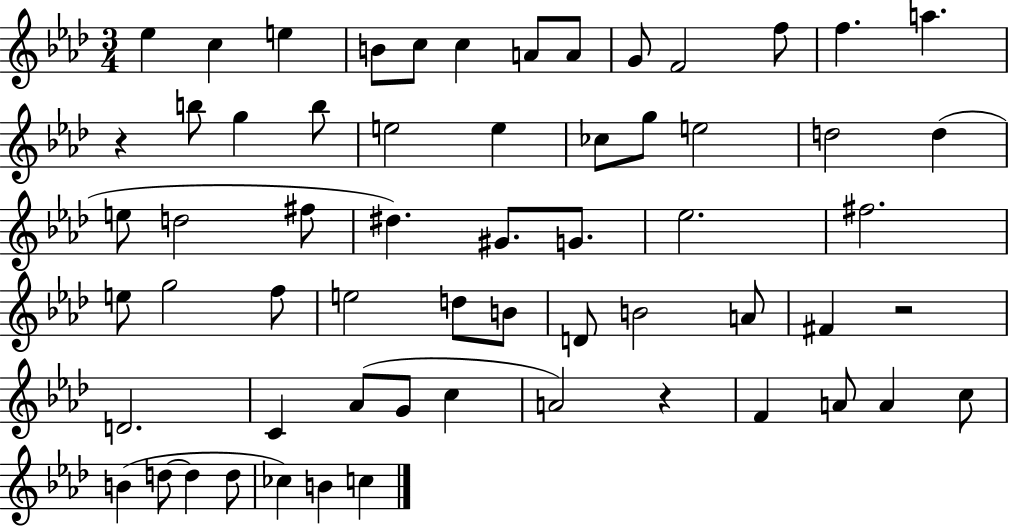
Eb5/q C5/q E5/q B4/e C5/e C5/q A4/e A4/e G4/e F4/h F5/e F5/q. A5/q. R/q B5/e G5/q B5/e E5/h E5/q Cb5/e G5/e E5/h D5/h D5/q E5/e D5/h F#5/e D#5/q. G#4/e. G4/e. Eb5/h. F#5/h. E5/e G5/h F5/e E5/h D5/e B4/e D4/e B4/h A4/e F#4/q R/h D4/h. C4/q Ab4/e G4/e C5/q A4/h R/q F4/q A4/e A4/q C5/e B4/q D5/e D5/q D5/e Cb5/q B4/q C5/q